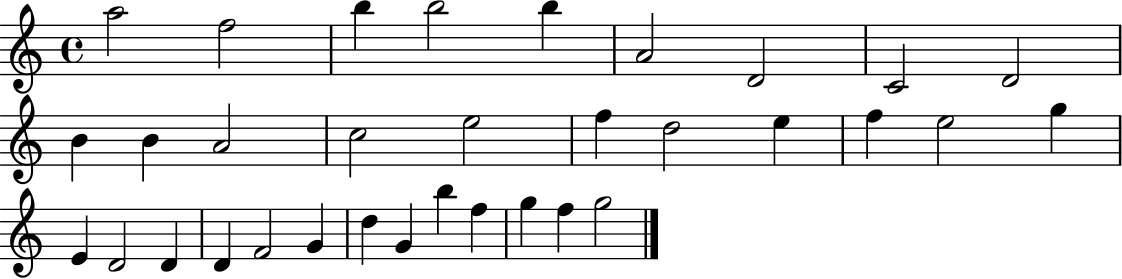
A5/h F5/h B5/q B5/h B5/q A4/h D4/h C4/h D4/h B4/q B4/q A4/h C5/h E5/h F5/q D5/h E5/q F5/q E5/h G5/q E4/q D4/h D4/q D4/q F4/h G4/q D5/q G4/q B5/q F5/q G5/q F5/q G5/h